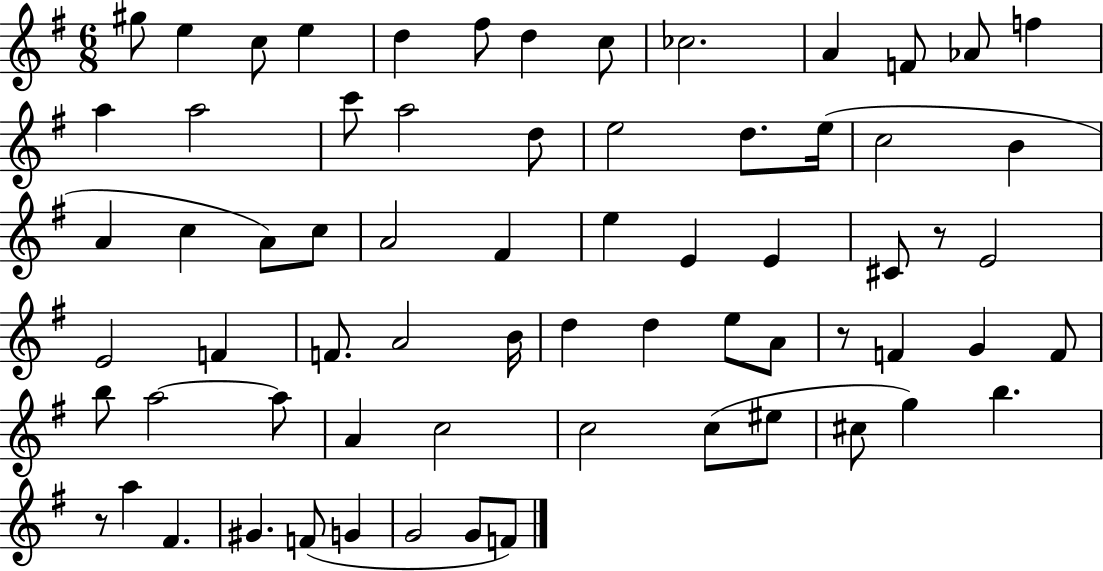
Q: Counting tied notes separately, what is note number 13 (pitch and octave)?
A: F5